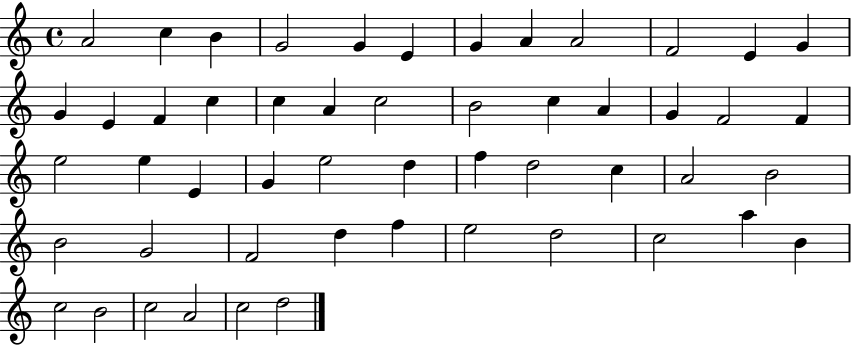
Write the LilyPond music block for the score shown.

{
  \clef treble
  \time 4/4
  \defaultTimeSignature
  \key c \major
  a'2 c''4 b'4 | g'2 g'4 e'4 | g'4 a'4 a'2 | f'2 e'4 g'4 | \break g'4 e'4 f'4 c''4 | c''4 a'4 c''2 | b'2 c''4 a'4 | g'4 f'2 f'4 | \break e''2 e''4 e'4 | g'4 e''2 d''4 | f''4 d''2 c''4 | a'2 b'2 | \break b'2 g'2 | f'2 d''4 f''4 | e''2 d''2 | c''2 a''4 b'4 | \break c''2 b'2 | c''2 a'2 | c''2 d''2 | \bar "|."
}